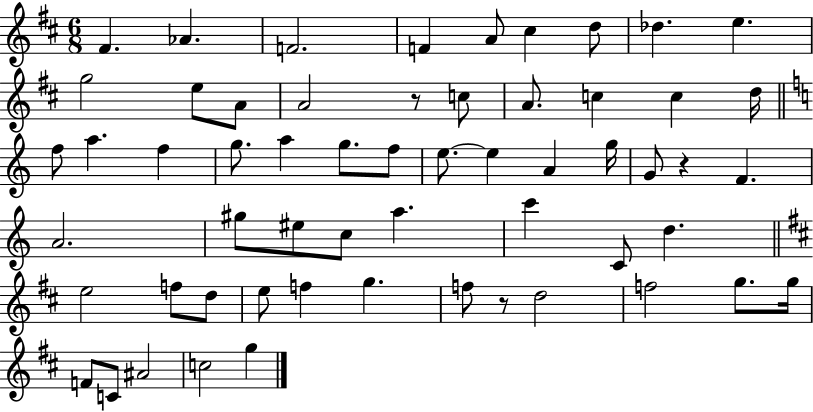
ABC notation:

X:1
T:
M:6/8
L:1/8
K:D
F3 _A3 | =F6 | =F2 A c2 d | _d3 e3 |
g4 e A | A4 z =c | A3/2 =c2 =c2 d/2 ||
K:C
f a3 f2 | g3/2 a2 g3/2 f | e3/2- e2 A2 g/2 | G z2 F3 |
A6 | ^g ^e c a3 | c'2 C d3 ||
K:Bm
e4 =f d | e =f2 g3 | =f z d4 | =f4 g3/2 g/2 |
=F =C ^A4 | =c4 g2 |]